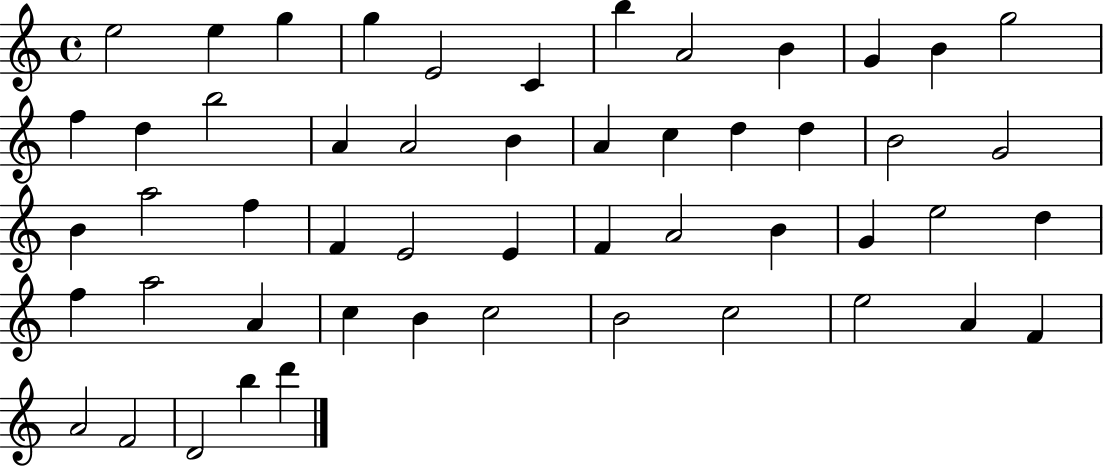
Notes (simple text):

E5/h E5/q G5/q G5/q E4/h C4/q B5/q A4/h B4/q G4/q B4/q G5/h F5/q D5/q B5/h A4/q A4/h B4/q A4/q C5/q D5/q D5/q B4/h G4/h B4/q A5/h F5/q F4/q E4/h E4/q F4/q A4/h B4/q G4/q E5/h D5/q F5/q A5/h A4/q C5/q B4/q C5/h B4/h C5/h E5/h A4/q F4/q A4/h F4/h D4/h B5/q D6/q